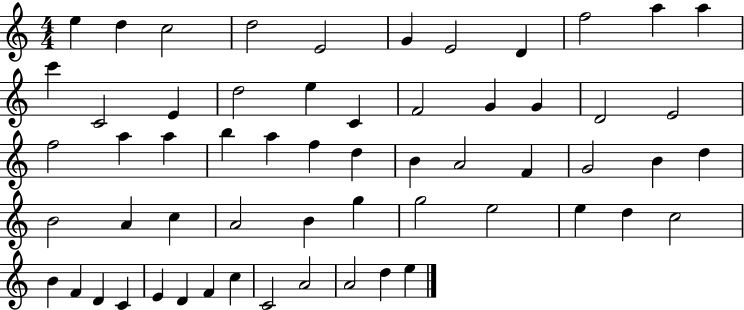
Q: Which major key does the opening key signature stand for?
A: C major